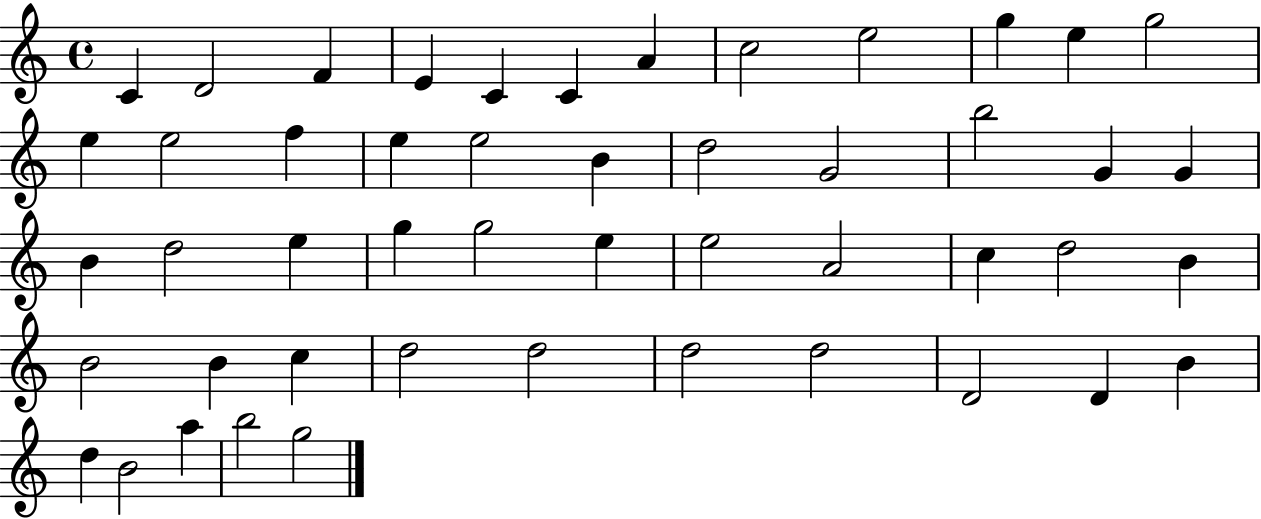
X:1
T:
M:C
L:1/8
K:C
C2 D4 F2 | E2 C2 C2 A2 | c4 e4 | g2 e2 g4 |
e2 e4 f2 | e2 e4 B2 | d4 G4 | b4 G2 G2 |
B2 d4 e2 | g2 g4 e2 | e4 A4 | c2 d4 B2 |
B4 B2 c2 | d4 d4 | d4 d4 | D4 D2 B2 |
d2 B4 a2 | b4 g4 |]